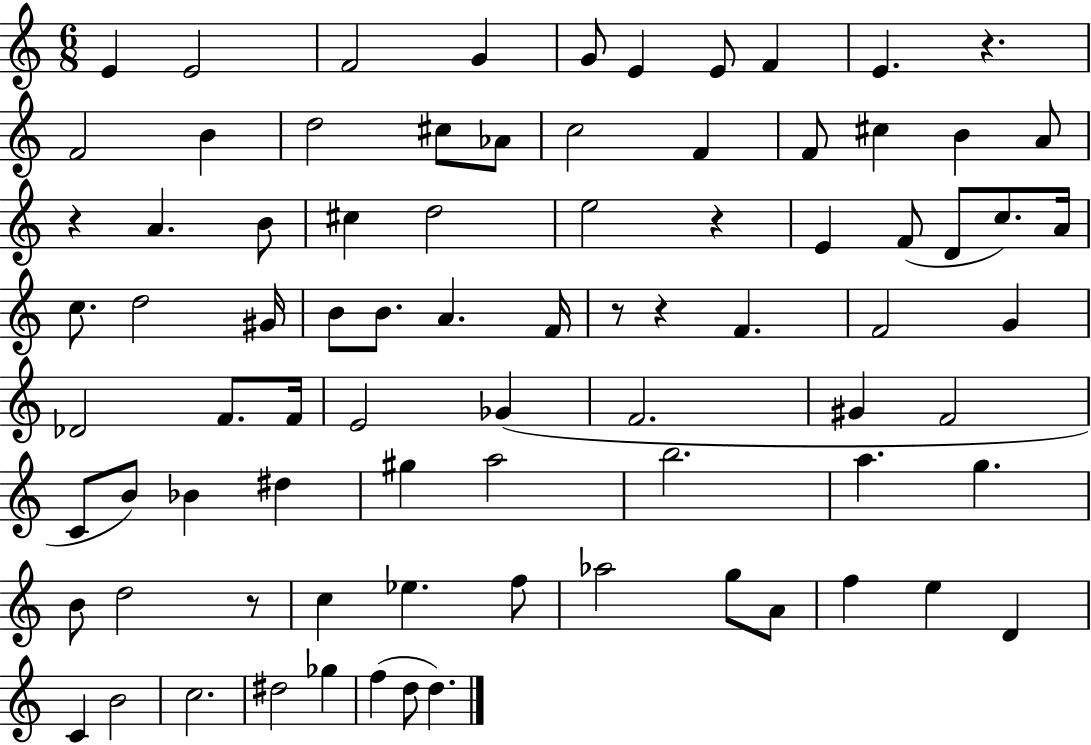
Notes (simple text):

E4/q E4/h F4/h G4/q G4/e E4/q E4/e F4/q E4/q. R/q. F4/h B4/q D5/h C#5/e Ab4/e C5/h F4/q F4/e C#5/q B4/q A4/e R/q A4/q. B4/e C#5/q D5/h E5/h R/q E4/q F4/e D4/e C5/e. A4/s C5/e. D5/h G#4/s B4/e B4/e. A4/q. F4/s R/e R/q F4/q. F4/h G4/q Db4/h F4/e. F4/s E4/h Gb4/q F4/h. G#4/q F4/h C4/e B4/e Bb4/q D#5/q G#5/q A5/h B5/h. A5/q. G5/q. B4/e D5/h R/e C5/q Eb5/q. F5/e Ab5/h G5/e A4/e F5/q E5/q D4/q C4/q B4/h C5/h. D#5/h Gb5/q F5/q D5/e D5/q.